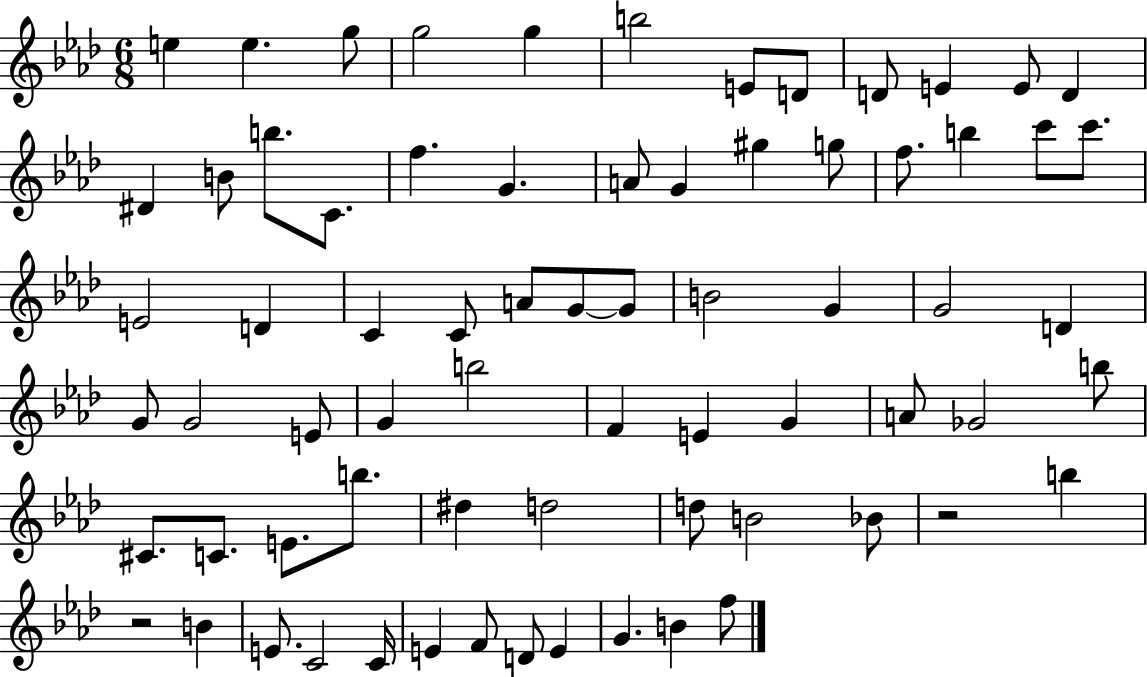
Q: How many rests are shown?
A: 2